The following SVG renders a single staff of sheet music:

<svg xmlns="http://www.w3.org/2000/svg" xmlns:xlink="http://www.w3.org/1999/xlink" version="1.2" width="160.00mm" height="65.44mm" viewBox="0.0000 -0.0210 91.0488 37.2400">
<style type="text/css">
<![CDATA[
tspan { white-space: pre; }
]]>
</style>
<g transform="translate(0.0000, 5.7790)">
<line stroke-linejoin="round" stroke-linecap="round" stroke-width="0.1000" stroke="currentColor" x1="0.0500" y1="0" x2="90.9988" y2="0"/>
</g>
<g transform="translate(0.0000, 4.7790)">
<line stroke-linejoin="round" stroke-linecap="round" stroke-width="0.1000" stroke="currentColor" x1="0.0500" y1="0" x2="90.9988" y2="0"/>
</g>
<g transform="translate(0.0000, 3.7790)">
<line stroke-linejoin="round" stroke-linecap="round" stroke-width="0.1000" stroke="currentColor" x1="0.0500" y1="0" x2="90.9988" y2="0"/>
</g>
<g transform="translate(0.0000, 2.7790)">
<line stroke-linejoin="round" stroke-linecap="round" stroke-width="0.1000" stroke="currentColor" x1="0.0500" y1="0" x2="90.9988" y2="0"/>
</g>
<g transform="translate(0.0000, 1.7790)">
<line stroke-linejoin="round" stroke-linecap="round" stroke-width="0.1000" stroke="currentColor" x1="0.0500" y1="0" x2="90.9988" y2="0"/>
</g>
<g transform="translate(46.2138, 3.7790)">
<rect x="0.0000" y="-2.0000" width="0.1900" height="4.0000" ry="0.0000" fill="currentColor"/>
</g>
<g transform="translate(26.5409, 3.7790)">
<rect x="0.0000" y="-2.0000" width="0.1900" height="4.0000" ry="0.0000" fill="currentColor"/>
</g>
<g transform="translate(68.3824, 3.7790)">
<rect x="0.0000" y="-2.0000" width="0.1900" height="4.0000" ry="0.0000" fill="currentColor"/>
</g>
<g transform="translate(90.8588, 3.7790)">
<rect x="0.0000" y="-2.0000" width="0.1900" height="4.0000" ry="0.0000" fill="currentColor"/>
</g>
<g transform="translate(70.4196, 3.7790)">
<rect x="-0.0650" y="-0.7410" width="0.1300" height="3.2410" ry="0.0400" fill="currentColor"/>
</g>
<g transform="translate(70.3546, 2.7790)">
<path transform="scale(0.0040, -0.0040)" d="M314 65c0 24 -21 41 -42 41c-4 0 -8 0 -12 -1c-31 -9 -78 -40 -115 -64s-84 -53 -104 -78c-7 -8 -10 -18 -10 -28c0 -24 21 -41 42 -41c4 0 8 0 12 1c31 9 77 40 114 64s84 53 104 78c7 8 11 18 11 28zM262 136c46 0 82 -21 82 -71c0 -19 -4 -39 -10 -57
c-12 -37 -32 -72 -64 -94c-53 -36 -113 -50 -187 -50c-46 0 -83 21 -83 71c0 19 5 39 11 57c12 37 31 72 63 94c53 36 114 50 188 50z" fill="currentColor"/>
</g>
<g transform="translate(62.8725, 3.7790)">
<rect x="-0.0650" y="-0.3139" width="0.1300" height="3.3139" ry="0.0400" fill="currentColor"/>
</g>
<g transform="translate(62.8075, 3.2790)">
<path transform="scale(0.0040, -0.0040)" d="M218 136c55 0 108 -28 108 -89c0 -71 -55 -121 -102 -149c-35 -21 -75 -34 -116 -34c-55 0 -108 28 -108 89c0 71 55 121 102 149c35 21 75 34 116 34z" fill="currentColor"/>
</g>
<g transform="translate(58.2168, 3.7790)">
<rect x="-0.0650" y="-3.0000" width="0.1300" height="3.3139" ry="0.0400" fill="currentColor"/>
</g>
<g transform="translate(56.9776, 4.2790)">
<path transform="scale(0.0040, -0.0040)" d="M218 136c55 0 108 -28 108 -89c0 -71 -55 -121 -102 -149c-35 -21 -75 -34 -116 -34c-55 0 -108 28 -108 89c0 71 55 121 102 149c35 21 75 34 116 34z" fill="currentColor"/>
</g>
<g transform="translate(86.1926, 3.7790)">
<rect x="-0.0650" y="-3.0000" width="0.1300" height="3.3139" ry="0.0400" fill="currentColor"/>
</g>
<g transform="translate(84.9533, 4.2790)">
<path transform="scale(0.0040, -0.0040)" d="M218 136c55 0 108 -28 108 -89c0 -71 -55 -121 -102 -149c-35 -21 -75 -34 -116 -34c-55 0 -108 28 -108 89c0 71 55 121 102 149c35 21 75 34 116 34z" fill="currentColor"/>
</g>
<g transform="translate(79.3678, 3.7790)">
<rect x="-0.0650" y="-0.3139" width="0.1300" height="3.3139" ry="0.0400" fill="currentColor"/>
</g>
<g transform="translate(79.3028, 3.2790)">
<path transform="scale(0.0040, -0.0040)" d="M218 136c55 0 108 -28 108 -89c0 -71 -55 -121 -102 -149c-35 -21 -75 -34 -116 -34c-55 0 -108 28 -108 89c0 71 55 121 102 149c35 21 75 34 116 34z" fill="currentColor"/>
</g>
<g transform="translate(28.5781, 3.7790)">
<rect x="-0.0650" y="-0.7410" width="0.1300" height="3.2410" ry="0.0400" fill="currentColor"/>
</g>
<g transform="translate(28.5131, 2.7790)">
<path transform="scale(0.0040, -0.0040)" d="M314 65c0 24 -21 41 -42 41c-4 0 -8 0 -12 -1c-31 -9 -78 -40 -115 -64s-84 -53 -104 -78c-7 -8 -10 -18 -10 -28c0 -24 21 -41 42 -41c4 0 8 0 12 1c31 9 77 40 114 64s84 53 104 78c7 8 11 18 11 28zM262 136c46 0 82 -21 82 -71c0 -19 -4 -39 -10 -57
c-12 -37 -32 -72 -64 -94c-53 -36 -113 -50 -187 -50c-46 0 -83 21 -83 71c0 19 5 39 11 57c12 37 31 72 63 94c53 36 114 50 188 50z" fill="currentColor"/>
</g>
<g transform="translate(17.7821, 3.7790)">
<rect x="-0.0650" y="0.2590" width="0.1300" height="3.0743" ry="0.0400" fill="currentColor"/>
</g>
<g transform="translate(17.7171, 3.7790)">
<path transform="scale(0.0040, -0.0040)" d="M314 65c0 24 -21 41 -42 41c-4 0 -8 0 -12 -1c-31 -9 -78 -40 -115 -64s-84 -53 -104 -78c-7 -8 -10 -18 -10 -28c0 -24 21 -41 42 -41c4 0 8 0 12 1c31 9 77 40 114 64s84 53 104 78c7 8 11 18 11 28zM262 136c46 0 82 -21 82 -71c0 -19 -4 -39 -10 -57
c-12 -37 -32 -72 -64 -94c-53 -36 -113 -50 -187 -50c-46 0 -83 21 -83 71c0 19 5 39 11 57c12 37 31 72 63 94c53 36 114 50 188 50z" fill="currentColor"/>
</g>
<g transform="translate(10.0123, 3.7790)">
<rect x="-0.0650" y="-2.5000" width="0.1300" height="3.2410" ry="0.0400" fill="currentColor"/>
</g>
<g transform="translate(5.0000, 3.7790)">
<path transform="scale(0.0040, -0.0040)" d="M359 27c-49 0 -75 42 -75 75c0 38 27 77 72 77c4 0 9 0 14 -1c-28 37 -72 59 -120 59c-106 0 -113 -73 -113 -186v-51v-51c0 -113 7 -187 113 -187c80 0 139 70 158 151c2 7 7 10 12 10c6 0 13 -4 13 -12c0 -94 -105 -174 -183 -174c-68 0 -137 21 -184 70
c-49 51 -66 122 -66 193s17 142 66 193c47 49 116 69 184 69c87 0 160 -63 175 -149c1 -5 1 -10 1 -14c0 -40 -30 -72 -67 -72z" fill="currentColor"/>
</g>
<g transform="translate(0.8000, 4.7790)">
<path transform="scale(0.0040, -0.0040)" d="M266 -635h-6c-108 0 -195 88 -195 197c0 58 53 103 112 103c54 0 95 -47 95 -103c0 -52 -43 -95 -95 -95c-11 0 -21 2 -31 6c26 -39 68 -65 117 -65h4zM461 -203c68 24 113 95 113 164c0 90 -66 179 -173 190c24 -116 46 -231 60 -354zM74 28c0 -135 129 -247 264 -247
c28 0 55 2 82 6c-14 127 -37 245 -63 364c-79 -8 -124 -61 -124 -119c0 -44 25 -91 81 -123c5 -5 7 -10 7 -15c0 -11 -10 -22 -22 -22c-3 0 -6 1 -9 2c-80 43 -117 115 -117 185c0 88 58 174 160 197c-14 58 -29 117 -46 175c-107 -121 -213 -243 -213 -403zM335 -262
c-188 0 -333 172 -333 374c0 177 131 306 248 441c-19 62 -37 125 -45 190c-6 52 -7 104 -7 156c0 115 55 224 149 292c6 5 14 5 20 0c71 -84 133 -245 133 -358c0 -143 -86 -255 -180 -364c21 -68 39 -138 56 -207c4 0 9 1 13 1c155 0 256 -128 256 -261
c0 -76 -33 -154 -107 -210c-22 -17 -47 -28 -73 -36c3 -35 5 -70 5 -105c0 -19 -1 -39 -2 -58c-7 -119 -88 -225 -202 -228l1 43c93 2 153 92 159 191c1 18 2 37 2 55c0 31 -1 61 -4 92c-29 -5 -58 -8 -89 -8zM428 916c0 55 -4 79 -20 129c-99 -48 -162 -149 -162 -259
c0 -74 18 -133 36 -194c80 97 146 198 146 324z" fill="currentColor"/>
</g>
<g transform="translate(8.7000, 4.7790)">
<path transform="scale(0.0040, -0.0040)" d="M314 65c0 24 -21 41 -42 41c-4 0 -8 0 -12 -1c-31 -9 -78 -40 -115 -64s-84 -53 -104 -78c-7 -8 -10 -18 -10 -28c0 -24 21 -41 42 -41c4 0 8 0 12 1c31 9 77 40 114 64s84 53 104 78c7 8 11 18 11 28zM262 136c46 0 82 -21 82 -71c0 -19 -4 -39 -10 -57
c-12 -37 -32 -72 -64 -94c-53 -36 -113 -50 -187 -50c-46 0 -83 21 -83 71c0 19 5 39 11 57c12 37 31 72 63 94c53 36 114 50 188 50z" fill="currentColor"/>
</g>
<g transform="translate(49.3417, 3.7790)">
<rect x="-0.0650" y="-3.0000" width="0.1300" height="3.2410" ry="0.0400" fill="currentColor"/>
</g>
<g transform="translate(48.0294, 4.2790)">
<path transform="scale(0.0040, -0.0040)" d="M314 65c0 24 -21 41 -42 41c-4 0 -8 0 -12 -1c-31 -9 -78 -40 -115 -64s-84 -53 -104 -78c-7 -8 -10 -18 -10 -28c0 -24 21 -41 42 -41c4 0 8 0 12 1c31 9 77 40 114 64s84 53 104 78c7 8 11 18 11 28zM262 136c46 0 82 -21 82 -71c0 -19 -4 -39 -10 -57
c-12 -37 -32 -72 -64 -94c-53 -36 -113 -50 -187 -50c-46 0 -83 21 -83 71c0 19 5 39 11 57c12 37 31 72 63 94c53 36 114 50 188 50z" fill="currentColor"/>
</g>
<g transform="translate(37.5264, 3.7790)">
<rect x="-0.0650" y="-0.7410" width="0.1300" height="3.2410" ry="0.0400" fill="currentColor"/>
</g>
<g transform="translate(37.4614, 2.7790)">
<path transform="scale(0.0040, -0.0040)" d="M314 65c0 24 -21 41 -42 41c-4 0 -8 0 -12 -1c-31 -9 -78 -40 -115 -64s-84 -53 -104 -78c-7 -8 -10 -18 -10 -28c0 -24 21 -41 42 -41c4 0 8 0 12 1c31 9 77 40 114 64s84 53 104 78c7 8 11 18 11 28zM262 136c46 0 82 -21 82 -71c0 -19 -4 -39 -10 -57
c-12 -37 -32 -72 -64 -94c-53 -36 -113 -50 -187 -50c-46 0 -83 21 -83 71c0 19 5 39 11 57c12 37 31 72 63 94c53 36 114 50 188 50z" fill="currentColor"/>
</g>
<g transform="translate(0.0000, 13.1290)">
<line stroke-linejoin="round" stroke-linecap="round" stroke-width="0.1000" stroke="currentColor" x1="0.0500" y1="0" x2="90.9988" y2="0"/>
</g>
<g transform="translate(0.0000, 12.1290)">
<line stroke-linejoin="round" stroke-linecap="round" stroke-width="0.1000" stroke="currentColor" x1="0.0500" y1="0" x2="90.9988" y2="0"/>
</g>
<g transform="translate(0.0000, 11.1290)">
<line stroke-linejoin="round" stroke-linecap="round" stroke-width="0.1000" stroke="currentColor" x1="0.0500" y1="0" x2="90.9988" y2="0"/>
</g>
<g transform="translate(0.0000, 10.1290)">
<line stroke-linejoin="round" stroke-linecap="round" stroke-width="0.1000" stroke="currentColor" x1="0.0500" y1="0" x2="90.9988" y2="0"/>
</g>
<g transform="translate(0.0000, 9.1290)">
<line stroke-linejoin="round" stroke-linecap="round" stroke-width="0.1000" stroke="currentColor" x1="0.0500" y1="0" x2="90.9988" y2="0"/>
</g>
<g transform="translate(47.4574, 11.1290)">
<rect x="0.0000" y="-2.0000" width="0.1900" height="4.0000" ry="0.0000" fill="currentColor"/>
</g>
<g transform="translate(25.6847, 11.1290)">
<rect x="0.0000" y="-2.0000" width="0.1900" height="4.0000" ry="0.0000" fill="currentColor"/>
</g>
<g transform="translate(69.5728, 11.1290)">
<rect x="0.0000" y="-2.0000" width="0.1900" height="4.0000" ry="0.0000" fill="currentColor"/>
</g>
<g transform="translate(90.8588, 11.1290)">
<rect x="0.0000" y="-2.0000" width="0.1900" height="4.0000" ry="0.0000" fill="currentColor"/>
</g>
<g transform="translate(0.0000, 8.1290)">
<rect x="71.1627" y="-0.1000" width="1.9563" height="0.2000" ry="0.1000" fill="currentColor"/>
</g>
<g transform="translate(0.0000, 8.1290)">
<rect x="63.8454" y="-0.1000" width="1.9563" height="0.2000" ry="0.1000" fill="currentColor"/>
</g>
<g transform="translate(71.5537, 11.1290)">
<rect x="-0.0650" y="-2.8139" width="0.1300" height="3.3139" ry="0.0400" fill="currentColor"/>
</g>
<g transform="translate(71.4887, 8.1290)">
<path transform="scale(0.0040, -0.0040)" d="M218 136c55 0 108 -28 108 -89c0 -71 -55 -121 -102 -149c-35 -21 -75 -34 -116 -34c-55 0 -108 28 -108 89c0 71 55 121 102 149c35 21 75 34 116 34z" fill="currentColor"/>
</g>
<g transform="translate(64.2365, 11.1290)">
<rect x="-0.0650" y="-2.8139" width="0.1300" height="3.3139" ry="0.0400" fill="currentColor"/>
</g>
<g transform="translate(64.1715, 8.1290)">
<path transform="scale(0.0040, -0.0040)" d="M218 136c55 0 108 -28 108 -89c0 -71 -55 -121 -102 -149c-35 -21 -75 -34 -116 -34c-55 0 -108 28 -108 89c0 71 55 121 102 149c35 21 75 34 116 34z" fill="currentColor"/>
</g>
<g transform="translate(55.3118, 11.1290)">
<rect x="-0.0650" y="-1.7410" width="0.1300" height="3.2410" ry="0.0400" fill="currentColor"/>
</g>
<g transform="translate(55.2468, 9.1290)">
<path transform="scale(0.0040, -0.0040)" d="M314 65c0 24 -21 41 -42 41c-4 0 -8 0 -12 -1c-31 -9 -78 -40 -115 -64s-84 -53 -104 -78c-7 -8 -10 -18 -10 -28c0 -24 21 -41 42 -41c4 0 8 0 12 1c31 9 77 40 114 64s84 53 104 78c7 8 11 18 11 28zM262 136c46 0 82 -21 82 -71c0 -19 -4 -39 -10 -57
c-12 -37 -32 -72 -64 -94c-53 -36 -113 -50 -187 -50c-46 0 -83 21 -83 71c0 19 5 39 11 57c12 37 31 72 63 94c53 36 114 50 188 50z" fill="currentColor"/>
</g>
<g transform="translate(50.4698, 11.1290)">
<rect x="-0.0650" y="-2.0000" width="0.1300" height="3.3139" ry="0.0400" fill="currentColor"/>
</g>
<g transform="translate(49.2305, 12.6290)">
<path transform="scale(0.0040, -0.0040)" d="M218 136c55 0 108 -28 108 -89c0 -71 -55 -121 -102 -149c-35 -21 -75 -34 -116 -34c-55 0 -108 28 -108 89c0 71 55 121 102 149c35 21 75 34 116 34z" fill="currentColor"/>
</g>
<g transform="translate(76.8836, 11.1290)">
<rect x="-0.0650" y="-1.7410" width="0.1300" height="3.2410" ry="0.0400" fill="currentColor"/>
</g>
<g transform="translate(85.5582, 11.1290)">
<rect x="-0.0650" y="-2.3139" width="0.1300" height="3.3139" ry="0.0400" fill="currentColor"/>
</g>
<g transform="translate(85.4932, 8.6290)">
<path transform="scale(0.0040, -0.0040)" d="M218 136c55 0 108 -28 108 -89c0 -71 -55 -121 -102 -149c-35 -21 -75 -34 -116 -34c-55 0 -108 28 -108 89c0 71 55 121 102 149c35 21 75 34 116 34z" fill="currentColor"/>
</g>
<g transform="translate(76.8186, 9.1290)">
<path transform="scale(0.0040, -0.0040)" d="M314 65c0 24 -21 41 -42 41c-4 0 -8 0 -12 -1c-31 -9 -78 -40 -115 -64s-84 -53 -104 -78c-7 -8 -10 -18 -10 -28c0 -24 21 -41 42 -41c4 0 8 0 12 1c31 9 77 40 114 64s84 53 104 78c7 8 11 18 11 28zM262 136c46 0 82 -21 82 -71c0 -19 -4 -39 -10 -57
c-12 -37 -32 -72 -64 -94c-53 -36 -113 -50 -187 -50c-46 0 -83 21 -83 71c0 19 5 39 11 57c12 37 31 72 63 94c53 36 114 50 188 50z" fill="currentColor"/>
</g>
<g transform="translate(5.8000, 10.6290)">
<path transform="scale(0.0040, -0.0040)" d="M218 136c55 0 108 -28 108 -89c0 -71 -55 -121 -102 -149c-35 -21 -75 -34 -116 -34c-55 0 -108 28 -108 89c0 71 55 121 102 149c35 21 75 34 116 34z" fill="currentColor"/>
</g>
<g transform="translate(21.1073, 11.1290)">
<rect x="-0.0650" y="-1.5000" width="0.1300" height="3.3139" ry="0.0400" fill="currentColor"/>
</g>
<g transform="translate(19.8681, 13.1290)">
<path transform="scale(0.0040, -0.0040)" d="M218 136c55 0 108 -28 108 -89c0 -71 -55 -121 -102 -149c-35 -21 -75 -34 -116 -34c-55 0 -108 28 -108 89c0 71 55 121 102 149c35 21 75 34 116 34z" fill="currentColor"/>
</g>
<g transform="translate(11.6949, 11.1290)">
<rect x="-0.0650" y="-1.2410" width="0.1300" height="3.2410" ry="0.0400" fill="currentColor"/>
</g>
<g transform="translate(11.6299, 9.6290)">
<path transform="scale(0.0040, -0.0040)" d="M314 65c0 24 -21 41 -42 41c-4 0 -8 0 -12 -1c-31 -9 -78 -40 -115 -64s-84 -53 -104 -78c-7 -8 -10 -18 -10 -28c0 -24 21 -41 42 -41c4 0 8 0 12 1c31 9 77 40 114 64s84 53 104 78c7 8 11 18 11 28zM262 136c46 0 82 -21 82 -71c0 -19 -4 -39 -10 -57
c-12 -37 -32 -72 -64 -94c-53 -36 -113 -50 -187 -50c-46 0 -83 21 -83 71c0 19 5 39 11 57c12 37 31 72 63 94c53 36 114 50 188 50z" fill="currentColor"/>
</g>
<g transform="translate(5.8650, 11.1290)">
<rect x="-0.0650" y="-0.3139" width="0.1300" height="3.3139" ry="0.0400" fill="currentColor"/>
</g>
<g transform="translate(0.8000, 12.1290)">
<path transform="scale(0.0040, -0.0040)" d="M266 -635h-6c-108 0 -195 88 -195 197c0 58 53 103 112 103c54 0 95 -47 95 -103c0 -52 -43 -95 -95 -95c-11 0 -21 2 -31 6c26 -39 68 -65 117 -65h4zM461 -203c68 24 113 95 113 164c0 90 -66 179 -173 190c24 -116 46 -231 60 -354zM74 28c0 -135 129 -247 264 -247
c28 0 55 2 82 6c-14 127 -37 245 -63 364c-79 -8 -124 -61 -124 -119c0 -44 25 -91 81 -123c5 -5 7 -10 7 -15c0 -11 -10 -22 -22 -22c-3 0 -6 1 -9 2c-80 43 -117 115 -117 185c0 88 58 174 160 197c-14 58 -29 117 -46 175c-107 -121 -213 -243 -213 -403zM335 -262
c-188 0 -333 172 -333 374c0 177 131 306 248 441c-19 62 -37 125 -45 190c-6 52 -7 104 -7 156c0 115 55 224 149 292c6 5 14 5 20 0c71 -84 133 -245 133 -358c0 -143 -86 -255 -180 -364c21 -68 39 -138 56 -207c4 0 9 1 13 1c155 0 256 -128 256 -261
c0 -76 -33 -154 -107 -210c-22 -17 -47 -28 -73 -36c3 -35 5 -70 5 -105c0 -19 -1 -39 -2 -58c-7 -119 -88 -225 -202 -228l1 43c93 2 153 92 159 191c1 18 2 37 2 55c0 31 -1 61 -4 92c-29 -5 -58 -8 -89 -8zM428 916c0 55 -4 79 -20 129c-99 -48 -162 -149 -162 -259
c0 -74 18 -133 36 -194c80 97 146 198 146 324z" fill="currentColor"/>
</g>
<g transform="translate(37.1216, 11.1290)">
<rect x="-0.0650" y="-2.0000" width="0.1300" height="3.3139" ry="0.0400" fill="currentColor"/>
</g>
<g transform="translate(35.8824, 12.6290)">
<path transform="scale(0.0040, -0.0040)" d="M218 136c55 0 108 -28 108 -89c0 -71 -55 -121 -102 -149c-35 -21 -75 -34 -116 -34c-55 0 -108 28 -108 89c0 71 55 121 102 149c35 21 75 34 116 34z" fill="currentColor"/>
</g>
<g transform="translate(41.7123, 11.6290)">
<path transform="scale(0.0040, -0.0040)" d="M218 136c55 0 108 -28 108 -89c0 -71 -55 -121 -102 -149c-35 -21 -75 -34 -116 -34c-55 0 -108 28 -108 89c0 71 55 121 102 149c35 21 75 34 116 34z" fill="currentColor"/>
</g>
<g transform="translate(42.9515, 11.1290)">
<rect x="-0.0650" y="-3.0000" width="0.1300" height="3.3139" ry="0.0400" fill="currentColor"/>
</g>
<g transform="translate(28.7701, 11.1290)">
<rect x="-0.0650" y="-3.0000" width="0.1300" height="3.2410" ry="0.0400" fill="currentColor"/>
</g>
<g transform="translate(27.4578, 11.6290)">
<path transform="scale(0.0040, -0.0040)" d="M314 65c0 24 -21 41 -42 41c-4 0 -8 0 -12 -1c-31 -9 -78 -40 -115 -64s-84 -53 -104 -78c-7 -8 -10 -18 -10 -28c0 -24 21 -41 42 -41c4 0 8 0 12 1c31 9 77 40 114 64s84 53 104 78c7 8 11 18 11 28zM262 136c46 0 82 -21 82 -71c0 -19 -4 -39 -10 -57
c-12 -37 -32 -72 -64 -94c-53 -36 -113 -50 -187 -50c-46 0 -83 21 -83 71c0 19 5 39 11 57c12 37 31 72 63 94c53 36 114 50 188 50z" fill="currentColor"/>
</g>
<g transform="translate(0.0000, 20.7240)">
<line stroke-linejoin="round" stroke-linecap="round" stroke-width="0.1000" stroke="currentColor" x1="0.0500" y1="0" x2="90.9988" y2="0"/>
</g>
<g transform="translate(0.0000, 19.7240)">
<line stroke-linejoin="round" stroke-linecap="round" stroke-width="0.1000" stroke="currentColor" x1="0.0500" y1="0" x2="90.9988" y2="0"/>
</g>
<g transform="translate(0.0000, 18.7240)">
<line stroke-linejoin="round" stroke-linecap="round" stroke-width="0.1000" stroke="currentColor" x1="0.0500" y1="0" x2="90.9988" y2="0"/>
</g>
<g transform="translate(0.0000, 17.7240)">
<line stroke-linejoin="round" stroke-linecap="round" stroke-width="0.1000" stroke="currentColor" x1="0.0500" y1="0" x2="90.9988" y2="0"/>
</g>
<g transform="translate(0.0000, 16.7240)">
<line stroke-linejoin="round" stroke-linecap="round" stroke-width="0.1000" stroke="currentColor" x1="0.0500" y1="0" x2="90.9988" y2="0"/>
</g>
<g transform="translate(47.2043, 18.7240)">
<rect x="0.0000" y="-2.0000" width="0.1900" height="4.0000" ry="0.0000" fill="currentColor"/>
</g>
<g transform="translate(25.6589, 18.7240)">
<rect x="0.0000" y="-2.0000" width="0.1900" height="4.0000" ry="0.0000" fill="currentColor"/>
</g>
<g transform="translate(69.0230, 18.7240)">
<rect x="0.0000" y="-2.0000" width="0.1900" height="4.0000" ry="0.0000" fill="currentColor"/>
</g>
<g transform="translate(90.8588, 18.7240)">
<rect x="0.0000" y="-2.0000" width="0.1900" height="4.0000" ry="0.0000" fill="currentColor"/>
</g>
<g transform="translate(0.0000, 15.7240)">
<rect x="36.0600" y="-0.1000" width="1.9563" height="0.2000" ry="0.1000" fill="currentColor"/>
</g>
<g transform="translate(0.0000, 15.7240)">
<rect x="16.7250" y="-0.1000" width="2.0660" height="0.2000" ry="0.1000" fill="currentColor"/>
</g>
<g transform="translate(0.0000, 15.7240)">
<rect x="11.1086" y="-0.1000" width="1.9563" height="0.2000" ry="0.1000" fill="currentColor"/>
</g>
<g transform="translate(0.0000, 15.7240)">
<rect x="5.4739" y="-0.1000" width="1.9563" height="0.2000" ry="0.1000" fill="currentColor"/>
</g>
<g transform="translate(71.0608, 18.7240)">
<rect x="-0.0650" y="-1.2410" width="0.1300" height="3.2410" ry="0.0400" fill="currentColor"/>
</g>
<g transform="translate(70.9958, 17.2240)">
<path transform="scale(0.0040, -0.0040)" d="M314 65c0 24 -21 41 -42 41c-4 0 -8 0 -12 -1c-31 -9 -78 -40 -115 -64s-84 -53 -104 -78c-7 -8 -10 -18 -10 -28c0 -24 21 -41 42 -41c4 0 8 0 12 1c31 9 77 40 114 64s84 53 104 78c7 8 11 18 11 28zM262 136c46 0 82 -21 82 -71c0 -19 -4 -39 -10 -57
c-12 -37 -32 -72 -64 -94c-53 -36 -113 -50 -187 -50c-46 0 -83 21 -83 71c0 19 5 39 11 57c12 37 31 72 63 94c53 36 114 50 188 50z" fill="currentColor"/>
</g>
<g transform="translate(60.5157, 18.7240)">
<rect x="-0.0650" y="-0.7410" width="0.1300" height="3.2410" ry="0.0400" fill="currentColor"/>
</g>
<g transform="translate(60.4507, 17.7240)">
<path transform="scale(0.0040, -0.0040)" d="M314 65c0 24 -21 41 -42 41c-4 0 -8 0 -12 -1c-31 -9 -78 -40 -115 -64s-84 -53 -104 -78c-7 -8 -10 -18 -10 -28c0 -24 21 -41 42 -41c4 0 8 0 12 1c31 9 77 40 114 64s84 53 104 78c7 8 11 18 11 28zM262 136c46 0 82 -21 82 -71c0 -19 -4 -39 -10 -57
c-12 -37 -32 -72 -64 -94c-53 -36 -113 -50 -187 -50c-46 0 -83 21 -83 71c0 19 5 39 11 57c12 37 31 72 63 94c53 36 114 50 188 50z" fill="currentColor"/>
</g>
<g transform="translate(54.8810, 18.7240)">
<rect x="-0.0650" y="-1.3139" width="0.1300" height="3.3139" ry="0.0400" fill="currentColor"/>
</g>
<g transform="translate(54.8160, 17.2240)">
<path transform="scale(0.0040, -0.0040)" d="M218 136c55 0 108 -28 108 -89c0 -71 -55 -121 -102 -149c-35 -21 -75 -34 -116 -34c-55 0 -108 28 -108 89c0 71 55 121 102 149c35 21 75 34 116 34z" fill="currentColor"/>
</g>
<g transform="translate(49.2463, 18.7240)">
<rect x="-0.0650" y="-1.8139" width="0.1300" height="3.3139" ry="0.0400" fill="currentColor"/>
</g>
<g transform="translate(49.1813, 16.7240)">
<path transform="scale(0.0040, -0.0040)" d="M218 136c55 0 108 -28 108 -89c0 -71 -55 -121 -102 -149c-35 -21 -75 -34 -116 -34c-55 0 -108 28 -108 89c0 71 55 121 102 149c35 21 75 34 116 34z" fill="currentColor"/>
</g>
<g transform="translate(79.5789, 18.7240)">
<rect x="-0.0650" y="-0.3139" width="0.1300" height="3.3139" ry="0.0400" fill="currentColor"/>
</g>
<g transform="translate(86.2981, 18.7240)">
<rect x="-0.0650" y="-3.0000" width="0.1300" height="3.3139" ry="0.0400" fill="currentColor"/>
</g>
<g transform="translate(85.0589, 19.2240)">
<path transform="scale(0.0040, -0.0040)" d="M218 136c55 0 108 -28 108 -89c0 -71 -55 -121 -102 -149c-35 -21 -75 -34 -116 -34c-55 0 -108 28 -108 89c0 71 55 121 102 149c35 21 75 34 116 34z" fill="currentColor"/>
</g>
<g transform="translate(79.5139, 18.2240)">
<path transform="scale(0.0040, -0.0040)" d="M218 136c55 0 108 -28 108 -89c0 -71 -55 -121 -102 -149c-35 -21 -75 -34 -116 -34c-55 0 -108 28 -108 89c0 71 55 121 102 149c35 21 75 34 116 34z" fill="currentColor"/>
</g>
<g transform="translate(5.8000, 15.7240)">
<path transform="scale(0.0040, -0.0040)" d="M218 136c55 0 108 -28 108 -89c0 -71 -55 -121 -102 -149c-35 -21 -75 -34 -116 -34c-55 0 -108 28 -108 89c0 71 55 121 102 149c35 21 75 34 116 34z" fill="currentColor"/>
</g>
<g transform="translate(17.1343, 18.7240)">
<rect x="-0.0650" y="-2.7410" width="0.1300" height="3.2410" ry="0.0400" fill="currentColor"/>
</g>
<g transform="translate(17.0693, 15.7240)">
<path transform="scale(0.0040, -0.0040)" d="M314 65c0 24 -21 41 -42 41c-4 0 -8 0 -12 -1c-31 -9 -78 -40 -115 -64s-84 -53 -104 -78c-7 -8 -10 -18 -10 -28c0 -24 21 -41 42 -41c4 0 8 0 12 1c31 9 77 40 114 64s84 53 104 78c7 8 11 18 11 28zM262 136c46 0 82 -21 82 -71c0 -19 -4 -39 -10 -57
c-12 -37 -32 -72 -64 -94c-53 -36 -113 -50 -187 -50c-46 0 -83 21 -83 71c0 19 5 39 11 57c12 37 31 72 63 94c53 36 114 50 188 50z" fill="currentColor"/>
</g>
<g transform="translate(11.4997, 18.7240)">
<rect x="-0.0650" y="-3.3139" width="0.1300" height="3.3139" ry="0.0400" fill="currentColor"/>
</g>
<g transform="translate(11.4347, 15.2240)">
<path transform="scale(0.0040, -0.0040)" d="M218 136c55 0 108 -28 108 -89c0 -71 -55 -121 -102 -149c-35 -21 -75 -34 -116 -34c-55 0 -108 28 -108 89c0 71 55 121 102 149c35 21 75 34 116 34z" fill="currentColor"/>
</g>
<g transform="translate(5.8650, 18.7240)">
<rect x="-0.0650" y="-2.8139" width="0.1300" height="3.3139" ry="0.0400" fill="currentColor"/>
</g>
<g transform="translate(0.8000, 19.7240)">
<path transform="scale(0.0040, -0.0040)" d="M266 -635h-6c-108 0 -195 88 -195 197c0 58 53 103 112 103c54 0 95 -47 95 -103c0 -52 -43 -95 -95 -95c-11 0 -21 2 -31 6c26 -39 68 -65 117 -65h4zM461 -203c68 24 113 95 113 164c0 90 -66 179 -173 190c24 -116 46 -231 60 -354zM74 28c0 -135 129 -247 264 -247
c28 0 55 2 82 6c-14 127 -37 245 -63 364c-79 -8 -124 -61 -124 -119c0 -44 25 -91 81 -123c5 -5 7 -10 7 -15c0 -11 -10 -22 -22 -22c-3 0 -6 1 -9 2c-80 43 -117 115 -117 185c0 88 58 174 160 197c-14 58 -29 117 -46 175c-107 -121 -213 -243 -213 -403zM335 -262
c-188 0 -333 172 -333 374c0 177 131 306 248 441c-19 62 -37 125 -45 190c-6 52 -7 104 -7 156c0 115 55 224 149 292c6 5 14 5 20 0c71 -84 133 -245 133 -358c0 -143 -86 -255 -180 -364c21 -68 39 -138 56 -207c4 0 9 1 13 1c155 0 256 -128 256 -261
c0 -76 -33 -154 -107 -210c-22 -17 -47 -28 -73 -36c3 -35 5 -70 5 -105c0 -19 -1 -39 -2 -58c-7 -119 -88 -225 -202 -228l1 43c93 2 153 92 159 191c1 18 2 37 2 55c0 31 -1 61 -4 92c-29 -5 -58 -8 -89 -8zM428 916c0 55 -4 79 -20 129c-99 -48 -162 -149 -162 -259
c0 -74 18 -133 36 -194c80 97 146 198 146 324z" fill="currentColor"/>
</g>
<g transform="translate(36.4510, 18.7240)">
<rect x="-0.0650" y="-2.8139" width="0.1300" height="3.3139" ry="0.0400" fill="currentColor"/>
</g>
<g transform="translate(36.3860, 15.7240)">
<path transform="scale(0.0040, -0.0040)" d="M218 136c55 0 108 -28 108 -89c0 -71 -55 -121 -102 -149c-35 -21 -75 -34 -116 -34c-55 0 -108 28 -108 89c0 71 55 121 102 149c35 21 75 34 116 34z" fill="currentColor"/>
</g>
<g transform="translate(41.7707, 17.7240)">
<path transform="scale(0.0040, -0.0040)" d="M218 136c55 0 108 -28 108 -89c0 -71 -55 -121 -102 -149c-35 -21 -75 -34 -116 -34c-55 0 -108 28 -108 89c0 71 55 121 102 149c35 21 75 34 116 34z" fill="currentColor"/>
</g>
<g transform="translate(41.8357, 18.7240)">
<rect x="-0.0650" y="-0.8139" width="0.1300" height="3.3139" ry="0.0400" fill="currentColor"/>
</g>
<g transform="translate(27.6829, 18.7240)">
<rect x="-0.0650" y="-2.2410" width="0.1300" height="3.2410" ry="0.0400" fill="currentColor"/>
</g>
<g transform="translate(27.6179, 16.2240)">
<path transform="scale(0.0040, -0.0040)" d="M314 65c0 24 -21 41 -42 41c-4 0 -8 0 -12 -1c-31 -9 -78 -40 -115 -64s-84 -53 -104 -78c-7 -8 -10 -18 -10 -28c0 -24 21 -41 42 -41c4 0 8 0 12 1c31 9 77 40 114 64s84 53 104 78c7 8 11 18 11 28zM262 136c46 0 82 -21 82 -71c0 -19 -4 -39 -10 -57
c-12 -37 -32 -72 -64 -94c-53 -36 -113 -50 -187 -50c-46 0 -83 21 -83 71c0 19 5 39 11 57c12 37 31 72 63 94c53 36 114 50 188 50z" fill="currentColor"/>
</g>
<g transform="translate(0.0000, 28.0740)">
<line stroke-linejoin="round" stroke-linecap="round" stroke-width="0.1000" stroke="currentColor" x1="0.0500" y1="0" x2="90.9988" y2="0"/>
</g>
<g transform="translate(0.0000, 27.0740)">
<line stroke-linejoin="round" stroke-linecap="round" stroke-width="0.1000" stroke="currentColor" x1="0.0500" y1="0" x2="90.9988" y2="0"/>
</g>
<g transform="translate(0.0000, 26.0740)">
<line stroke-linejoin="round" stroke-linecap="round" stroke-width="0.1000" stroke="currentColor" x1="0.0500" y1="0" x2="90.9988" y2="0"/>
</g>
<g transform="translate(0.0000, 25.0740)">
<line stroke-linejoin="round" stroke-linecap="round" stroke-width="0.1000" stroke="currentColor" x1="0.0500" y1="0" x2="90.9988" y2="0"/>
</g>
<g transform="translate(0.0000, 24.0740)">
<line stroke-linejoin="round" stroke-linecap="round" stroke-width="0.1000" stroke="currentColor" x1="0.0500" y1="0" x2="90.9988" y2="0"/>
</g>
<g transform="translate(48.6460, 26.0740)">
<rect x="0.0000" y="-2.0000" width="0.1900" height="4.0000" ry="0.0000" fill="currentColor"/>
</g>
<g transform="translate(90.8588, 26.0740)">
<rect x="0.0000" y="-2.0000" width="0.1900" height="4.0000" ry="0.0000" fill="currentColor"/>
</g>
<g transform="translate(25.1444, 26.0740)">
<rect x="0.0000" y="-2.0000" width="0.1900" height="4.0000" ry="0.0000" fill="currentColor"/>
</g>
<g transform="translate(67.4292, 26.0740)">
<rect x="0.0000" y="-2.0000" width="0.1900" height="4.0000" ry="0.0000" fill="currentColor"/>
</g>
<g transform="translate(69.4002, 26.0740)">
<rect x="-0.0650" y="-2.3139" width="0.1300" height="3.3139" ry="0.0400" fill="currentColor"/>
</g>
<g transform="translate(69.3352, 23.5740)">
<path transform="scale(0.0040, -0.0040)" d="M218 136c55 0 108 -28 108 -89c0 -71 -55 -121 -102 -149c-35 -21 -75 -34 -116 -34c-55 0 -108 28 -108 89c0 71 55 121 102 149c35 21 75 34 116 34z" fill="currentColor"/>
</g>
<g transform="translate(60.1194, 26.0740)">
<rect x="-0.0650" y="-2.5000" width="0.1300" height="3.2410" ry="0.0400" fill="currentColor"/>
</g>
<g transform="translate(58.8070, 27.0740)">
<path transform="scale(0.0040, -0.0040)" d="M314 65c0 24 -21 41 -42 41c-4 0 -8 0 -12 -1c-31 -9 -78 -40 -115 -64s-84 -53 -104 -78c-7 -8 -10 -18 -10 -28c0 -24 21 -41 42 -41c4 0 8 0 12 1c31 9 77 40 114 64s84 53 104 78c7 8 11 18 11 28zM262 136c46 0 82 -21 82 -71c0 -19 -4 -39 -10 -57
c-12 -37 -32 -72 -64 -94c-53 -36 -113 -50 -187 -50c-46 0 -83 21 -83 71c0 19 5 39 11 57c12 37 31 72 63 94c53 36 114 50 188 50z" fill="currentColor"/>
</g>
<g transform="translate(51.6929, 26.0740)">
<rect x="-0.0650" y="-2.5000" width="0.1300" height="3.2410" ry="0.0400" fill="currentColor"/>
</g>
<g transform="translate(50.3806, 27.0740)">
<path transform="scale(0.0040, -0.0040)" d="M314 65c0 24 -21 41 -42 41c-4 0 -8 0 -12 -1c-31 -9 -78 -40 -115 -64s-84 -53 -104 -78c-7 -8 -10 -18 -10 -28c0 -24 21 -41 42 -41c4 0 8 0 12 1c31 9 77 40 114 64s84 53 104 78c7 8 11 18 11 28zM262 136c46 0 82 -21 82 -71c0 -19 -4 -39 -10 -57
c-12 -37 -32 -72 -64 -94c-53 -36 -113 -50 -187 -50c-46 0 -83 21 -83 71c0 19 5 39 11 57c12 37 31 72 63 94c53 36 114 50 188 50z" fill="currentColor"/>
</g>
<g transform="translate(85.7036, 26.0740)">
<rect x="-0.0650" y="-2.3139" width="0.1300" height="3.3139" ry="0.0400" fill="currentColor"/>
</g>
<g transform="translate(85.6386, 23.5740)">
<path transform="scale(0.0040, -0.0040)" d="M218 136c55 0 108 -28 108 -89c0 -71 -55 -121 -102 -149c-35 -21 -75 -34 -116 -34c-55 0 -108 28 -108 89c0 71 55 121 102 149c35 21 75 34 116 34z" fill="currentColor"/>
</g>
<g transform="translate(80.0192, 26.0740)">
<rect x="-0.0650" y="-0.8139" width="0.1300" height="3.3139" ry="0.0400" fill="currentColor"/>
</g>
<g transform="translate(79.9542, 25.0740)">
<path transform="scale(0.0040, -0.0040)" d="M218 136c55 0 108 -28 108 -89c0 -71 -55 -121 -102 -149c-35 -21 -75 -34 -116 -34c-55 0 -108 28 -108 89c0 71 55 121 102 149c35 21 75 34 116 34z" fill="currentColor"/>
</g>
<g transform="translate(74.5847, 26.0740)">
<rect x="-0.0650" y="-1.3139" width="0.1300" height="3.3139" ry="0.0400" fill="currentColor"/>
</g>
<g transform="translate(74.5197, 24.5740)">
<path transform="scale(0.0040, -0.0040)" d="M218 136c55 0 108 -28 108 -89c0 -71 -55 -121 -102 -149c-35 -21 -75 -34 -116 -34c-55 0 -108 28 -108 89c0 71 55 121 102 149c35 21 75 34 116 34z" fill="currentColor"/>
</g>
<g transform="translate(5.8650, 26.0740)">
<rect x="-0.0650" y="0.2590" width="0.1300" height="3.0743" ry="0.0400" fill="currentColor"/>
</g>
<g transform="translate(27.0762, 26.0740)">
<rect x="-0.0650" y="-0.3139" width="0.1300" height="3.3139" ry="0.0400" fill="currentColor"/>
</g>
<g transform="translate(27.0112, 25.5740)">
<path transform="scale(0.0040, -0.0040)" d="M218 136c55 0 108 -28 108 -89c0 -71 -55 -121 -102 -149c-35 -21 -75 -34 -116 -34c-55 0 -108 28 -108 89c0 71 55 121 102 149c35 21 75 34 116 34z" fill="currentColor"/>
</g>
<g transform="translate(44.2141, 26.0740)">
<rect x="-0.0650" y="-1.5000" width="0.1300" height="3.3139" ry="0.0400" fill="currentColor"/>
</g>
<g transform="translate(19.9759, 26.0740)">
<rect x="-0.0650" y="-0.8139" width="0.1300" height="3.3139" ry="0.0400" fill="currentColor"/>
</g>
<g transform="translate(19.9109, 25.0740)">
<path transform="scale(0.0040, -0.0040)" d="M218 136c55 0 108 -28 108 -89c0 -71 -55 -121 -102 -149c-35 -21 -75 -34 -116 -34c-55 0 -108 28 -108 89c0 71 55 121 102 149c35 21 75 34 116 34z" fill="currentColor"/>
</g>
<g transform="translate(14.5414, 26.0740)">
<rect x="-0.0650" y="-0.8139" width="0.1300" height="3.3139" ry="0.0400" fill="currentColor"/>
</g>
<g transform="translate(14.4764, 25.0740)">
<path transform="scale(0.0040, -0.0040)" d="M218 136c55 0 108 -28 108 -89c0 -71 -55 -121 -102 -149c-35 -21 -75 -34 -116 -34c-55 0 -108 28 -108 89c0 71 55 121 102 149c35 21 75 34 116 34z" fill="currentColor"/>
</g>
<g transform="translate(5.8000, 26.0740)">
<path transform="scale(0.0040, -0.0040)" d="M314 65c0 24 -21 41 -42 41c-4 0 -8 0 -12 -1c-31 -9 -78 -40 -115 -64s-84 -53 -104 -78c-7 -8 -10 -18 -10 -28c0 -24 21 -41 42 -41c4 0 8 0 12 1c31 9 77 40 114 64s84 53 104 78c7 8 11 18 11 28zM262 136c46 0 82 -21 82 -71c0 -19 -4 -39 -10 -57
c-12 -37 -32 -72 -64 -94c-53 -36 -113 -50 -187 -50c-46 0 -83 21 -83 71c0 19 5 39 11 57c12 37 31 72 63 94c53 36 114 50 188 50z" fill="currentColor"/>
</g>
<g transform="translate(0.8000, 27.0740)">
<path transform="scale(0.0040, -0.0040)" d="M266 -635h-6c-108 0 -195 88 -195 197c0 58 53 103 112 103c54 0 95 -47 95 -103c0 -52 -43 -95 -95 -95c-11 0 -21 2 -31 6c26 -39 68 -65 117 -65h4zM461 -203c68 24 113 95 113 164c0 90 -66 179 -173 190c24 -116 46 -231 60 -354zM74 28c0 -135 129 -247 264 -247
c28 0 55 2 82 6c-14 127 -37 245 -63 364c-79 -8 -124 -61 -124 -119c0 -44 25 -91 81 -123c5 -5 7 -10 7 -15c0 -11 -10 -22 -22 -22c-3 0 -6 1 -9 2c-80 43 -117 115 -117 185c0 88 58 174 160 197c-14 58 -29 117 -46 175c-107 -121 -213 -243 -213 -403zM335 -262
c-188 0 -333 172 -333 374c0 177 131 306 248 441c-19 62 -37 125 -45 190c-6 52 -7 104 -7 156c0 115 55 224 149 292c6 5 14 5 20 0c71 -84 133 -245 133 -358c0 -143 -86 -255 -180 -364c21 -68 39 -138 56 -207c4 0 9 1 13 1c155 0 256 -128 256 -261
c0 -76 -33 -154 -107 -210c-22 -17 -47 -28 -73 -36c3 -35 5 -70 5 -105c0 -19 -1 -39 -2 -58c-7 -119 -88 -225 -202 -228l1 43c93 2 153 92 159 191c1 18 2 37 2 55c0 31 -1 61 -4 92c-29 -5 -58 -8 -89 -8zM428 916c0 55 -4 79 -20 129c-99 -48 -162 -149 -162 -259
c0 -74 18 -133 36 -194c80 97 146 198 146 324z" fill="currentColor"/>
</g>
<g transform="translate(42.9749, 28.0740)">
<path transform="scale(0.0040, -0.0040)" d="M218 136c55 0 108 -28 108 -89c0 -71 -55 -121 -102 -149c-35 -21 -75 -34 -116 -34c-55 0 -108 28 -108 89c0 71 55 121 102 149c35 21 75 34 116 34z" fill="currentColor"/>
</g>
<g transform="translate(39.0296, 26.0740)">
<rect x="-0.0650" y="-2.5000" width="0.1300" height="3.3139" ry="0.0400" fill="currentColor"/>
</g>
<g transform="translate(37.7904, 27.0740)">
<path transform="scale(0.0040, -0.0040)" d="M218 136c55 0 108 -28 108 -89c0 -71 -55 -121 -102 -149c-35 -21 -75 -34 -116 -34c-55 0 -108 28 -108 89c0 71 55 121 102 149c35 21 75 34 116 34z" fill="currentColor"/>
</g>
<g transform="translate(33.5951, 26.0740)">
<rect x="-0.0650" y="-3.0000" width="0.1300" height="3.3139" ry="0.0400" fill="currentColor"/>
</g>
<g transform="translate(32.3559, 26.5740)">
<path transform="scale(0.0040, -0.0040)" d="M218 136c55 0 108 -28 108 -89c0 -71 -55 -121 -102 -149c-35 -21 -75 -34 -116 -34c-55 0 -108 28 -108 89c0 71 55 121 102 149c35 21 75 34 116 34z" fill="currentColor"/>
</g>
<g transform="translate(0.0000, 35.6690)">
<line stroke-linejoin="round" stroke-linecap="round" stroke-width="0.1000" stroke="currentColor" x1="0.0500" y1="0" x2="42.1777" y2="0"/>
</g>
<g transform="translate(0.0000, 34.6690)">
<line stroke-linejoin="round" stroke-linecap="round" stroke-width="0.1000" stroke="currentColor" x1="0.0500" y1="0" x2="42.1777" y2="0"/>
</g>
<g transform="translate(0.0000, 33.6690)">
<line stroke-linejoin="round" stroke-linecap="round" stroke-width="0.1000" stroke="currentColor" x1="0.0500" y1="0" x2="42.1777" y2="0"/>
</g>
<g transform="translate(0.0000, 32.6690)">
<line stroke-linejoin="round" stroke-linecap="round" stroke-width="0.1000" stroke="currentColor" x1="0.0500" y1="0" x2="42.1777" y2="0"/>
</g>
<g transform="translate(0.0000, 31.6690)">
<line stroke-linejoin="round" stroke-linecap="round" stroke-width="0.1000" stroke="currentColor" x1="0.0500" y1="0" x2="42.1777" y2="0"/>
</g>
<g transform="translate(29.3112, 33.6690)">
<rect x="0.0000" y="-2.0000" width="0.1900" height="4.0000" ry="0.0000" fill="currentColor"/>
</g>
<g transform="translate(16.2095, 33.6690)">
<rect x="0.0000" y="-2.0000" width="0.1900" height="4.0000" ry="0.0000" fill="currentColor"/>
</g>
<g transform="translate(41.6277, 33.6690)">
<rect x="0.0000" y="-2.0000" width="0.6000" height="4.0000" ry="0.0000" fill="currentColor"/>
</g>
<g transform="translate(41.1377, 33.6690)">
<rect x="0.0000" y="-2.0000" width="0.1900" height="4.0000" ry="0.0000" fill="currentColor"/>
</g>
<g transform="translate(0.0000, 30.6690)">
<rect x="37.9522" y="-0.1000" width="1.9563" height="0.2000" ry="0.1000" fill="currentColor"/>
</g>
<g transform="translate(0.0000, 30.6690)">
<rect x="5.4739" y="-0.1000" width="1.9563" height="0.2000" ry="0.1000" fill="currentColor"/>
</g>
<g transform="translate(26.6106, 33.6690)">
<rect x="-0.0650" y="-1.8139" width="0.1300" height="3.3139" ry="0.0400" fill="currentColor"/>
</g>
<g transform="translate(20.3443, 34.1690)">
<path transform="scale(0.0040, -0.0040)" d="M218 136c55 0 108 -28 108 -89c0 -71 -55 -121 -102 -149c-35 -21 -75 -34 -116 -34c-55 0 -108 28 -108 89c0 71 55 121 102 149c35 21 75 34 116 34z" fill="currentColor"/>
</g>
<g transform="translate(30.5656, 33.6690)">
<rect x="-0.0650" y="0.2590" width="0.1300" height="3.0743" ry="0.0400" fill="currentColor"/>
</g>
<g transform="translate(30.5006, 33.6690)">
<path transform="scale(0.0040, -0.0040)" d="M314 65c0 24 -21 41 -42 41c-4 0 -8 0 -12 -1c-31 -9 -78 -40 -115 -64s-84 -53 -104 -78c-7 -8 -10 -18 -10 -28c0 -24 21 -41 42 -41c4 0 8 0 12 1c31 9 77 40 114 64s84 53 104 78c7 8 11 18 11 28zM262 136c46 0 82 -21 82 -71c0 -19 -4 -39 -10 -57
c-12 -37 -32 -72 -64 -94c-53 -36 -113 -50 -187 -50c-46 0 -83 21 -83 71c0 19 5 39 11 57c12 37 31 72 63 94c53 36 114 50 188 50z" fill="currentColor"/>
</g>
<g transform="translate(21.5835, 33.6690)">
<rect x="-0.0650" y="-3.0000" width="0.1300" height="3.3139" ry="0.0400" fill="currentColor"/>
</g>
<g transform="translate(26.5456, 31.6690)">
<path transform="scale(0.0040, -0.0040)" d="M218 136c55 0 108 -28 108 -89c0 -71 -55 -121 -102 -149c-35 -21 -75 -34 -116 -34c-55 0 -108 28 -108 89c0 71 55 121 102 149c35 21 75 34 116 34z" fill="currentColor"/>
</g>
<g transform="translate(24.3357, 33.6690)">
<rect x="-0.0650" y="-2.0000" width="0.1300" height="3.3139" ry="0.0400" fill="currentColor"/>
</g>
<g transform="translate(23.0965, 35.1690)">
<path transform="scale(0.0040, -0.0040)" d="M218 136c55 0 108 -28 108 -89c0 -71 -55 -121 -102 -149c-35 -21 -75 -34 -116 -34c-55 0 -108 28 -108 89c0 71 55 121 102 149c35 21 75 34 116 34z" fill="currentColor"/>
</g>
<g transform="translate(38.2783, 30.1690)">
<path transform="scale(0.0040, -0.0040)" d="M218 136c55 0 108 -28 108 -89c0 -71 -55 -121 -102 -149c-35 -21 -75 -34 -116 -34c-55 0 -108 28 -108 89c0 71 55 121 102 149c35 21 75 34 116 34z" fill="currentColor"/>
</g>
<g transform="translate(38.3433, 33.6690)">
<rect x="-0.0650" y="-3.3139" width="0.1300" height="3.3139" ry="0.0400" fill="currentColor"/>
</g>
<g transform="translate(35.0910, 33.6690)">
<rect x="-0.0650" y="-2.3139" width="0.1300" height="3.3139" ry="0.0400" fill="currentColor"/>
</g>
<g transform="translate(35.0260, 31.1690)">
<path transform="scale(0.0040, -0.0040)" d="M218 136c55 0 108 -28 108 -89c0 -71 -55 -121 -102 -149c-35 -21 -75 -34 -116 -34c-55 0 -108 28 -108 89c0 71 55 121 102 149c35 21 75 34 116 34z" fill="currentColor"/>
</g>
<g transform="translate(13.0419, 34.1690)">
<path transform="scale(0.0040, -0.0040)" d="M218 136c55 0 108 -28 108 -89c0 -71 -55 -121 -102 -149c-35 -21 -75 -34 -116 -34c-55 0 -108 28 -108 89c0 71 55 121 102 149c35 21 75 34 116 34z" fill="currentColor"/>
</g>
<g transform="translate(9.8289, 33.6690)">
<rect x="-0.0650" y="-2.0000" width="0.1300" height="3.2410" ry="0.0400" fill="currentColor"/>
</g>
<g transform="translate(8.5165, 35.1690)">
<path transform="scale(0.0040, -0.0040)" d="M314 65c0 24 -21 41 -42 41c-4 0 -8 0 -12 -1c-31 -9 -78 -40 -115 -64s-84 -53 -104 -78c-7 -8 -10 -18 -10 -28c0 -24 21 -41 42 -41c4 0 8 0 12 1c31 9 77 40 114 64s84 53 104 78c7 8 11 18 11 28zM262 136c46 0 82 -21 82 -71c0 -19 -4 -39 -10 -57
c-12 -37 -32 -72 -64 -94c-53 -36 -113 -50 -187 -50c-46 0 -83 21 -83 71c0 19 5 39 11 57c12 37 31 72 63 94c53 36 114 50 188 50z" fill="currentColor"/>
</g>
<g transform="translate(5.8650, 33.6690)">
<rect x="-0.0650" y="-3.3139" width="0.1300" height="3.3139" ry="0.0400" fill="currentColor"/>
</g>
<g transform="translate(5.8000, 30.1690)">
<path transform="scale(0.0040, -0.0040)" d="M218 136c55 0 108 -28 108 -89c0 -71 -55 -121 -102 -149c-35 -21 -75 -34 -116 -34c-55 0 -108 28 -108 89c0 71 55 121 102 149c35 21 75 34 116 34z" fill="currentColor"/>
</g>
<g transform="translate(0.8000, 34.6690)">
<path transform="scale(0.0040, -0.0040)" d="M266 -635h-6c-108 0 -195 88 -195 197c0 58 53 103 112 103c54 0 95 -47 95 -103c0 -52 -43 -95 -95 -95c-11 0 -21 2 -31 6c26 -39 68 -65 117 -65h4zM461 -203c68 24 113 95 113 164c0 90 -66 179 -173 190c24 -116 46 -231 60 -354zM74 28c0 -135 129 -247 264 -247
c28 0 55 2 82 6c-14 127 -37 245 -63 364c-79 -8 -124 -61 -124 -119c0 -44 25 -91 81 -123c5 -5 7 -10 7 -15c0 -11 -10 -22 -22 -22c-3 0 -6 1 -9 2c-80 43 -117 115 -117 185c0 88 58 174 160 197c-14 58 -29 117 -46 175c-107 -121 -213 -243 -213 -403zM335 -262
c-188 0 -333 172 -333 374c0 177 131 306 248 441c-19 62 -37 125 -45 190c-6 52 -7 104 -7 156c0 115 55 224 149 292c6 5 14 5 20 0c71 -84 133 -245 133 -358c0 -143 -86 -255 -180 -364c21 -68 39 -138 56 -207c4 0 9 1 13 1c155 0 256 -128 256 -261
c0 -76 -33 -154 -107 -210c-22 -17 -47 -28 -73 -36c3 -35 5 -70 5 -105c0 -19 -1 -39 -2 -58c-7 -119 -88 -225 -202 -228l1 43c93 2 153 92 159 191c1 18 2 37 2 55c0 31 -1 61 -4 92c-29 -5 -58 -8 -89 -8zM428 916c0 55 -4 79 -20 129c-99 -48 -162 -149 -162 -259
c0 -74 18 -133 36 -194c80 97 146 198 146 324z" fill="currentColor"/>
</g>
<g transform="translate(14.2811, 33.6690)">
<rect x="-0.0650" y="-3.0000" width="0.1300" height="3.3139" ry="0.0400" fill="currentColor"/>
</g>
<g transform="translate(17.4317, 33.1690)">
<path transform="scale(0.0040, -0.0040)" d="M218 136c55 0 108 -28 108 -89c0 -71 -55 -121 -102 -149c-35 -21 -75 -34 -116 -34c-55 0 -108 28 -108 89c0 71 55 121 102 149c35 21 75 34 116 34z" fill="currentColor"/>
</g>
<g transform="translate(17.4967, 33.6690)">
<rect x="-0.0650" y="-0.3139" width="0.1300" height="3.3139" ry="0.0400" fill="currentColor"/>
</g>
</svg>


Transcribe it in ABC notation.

X:1
T:
M:C
L:1/8
K:C
G4 B4 | d4 d4 | A4 A2 c2 | d4 c2 A2 |
c2 e4 E2 | A4 F2 A2 | F2 f4 a2 | a2 f4 g2 |
a2 b2 a4 | g4 a2 d2 | f2 e2 d4 | e4 c2 A2 |
B4 d2 d2 | c2 A2 G2 E2 | G4 G4 | g2 e2 d2 g2 |
b2 F4 A2 | c2 A2 F2 f2 | B4 g2 b2 |]